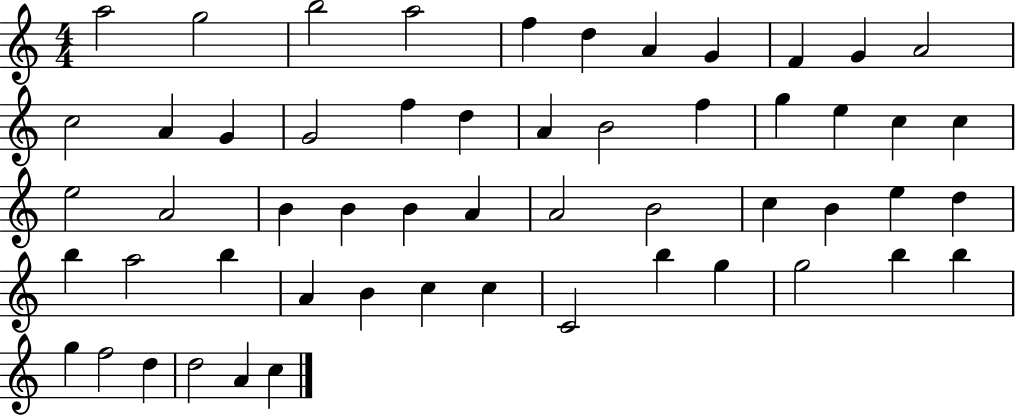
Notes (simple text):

A5/h G5/h B5/h A5/h F5/q D5/q A4/q G4/q F4/q G4/q A4/h C5/h A4/q G4/q G4/h F5/q D5/q A4/q B4/h F5/q G5/q E5/q C5/q C5/q E5/h A4/h B4/q B4/q B4/q A4/q A4/h B4/h C5/q B4/q E5/q D5/q B5/q A5/h B5/q A4/q B4/q C5/q C5/q C4/h B5/q G5/q G5/h B5/q B5/q G5/q F5/h D5/q D5/h A4/q C5/q